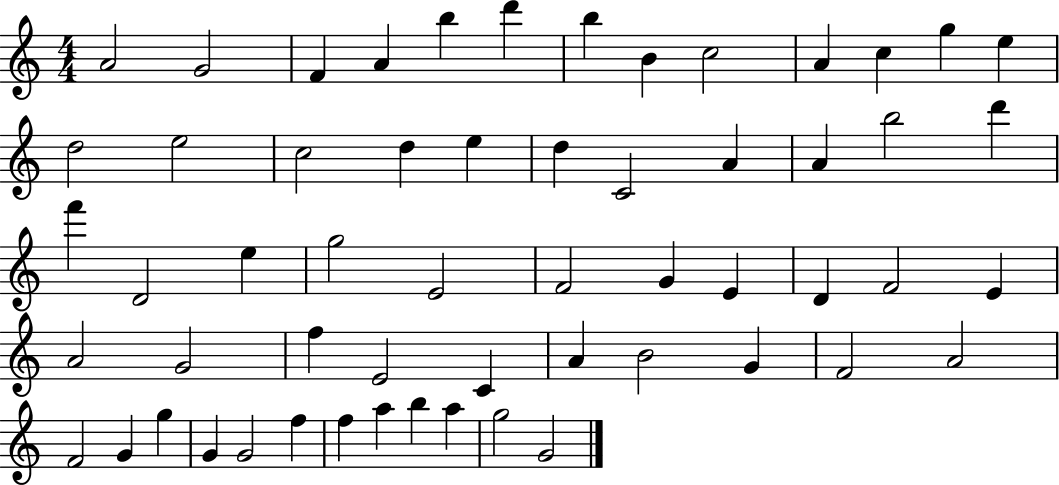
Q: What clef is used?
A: treble